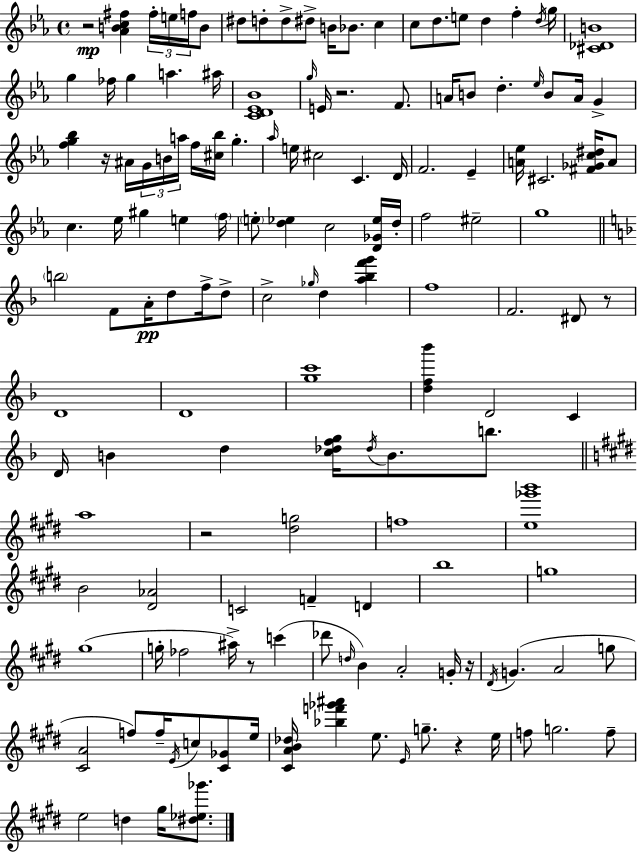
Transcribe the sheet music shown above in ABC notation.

X:1
T:
M:C
L:1/8
K:Cm
!mp!z4 [A=Bc^f]2 (3.^f/2 =e/2 =f/2 =B | ^d .=d !accent!=d !accent!^d =B/2 _B3/2 c2 | c d3/2 =e d2 .f2 {/d/2} g/2 | [^C_D=B]8 |
g2 _f/2 g2 =a3 ^a/2 | [CDEB]8 | {g/2} =E/2 z6 F3/2 | =A/2 =B .d3 {e/2} =B =A/2 !accent!G2 |
[fgb]2 z/2 ^A/2 (3G/2 =B/2 =a/2 f/2 [^c_b]/2 .g3 | {a/2} =e/2 ^c4 =C3 D/2 | F6 !tenuto!E2 | [=Ae]/2 ^C6 [^F_G=c^d]/2 =A |
c3 e/2 ^g2 =e2 f/2 | .=e [d_e]2 c4 [D_G_e]/2 .d/2 | f4 !tenuto!^e4 | g8 ||
K:F
=b4 F !pp!.A/2 d !accent!f/2 !accent!d | !accent!c4 {_g/2} d2 [abf'=g']2 | f8 | F6 ^D z |
D8 | D8 | [gc']8 | [dfb']2 D4 C2 |
D/2 =B2 d2 [c_dfg]/2 {/_d/2} =B3/2 =b3/2 ||
K:E
a8 | z4 [d=g]4 | =f8 | [e_g'b']8 |
B4 [D_A]4 | =C4 !tenuto!=F2 =D2 | b8 | =g8 |
(g8 | .=g/2 _f4 !accent!^a/2) z (=c'2 | _d' {=d/2} B2) .A4 .=G/2 z/2 | {/D/2} (=G3 A4 =g |
[CA]4 =f) !tenuto!=f/2 {/E/2} =c [^C_G] e/2 | [CAB_d]/2 [_b=f'_g'^a']2 e3/2 {E/2} !tenuto!=g3/2 z2 e/2 | =f =g6 !tenuto!=f | e4 =d2 g/2 [^d_e_g']3/2 |]